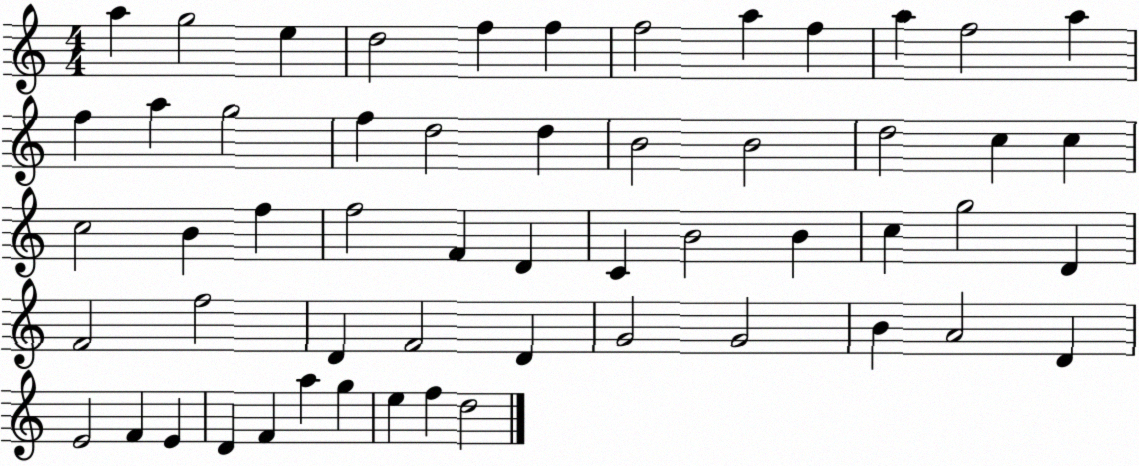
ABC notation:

X:1
T:
M:4/4
L:1/8
K:C
a2 g4 e2 | d4 f2 f2 | f4 a2 f2 | a2 f4 a2 |
f2 a2 g4 | f2 d4 d2 | B4 B4 | d4 c2 c2 |
c4 B2 f2 | f4 F2 D2 | C2 B4 B2 | c2 g4 D2 |
F4 f4 | D2 F4 D2 | G4 G4 | B2 A4 D2 |
E4 F2 E2 | D2 F2 a2 g2 | e2 f2 d4 |]